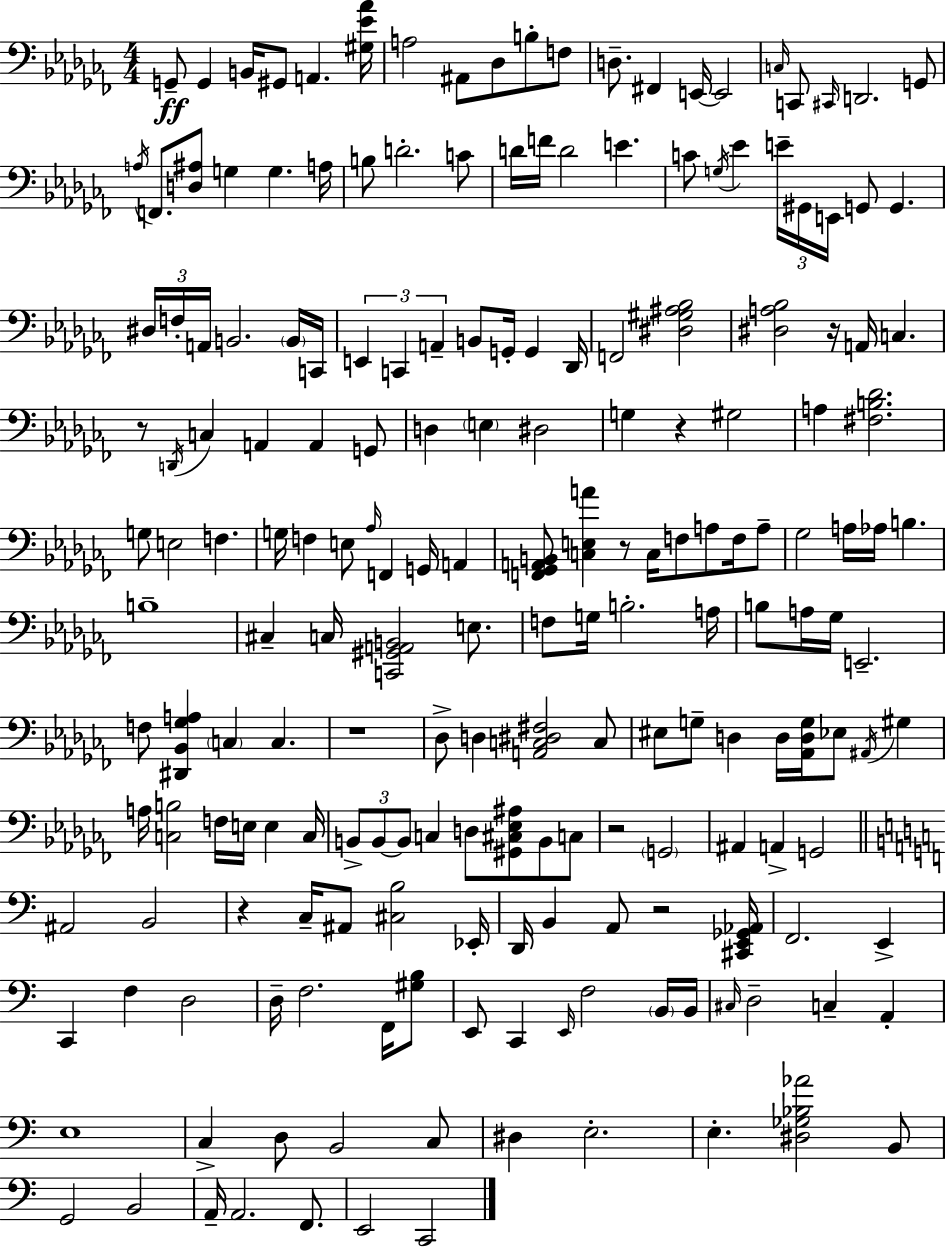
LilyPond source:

{
  \clef bass
  \numericTimeSignature
  \time 4/4
  \key aes \minor
  g,8--\ff g,4 b,16 gis,8 a,4. <gis ees' aes'>16 | a2 ais,8 des8 b8-. f8 | d8.-- fis,4 e,16~ e,2 | \grace { c16 } c,8 \grace { cis,16 } d,2. g,8 | \break \acciaccatura { a16 } f,8. <d ais>8 g4 g4. a16 | b8 d'2.-. c'8 | d'16 f'16 d'2 e'4. | c'8 \acciaccatura { g16 } ees'4 \tuplet 3/2 { e'16-- gis,16 e,16 } g,8 g,4. | \break \tuplet 3/2 { dis16 f16-. a,16 } b,2. \parenthesize b,16 c,16 | \tuplet 3/2 { e,4 c,4 a,4-- } b,8 g,16-. g,4 des,16 | f,2 <dis gis ais bes>2 | <dis a bes>2 r16 a,16 c4. | \break r8 \acciaccatura { d,16 } c4 a,4 a,4 g,8 | d4 \parenthesize e4 dis2 | g4 r4 gis2 | a4 <fis b des'>2. | \break g8 e2 f4. | g16 f4 e8 \grace { aes16 } f,4 g,16 a,4 | <f, ges, a, b,>8 <c e a'>4 r8 c16 f8 a8 f16 a8-- | ges2 a16 aes16 b4. | \break b1-- | cis4-- c16 <c, gis, a, b,>2 e8. | f8 g16 b2.-. a16 | b8 a16 ges16 e,2.-- | \break f8 <dis, bes, ges a>4 \parenthesize c4 c4. | r1 | des8-> d4 <a, c dis fis>2 c8 | eis8 g8-- d4 d16 <aes, d g>16 ees8 \acciaccatura { ais,16 } gis4 | \break a16 <c b>2 f16 e16 e4 c16 | \tuplet 3/2 { b,8-> b,8~ b,8 } c4 d8 <gis, cis ees ais>8 b,8 c8 | r2 \parenthesize g,2 | ais,4 a,4-> g,2 | \break \bar "||" \break \key a \minor ais,2 b,2 | r4 c16-- ais,8 <cis b>2 ees,16-. | d,16 b,4 a,8 r2 <cis, e, ges, aes,>16 | f,2. e,4-> | \break c,4 f4 d2 | d16-- f2. f,16 <gis b>8 | e,8 c,4 \grace { e,16 } f2 \parenthesize b,16 b,16 | \grace { cis16 } d2-- c4-- a,4-. | \break e1 | c4-> d8 b,2 c8 | dis4 e2.-. | e4.-. <dis ges bes aes'>2 b,8 | \break g,2 b,2 | a,16-- a,2. f,8. | e,2 c,2 | \bar "|."
}